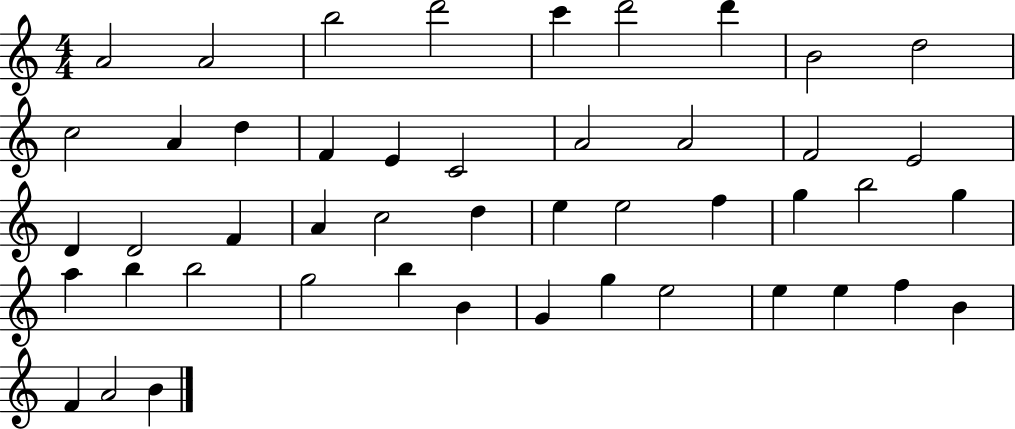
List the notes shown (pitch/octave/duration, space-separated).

A4/h A4/h B5/h D6/h C6/q D6/h D6/q B4/h D5/h C5/h A4/q D5/q F4/q E4/q C4/h A4/h A4/h F4/h E4/h D4/q D4/h F4/q A4/q C5/h D5/q E5/q E5/h F5/q G5/q B5/h G5/q A5/q B5/q B5/h G5/h B5/q B4/q G4/q G5/q E5/h E5/q E5/q F5/q B4/q F4/q A4/h B4/q